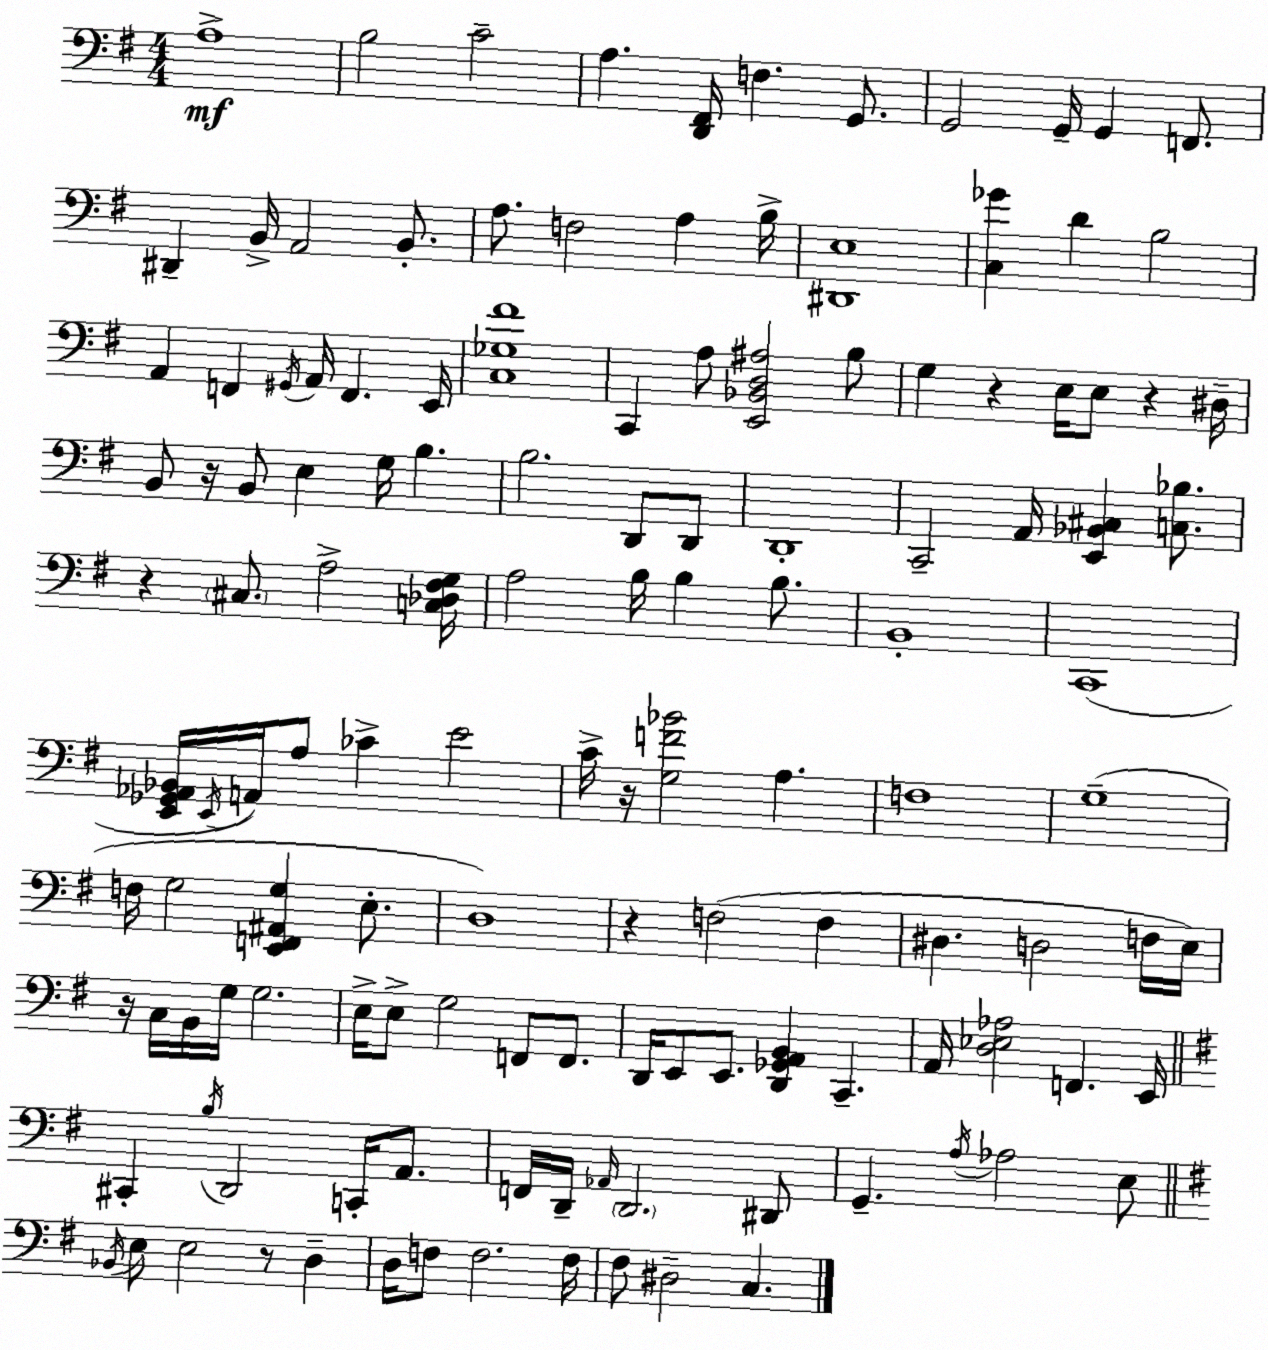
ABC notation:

X:1
T:
M:4/4
L:1/8
K:Em clef=bass
!mf!!accent!A,8 | B,4 !tenuto!C4 | A,3 [D,,F,,]/2 =F,3 G,,3/2 | G,,4 !tenuto!G,,/2 G,,2 =F,,3/2 |
!tenuto!^D,,2 !accent!B,,/2 A,,4 .B,,3/2 | A,3/2 =F,4 A,2 !accent!B,/2 | [^D,,E,]8 | [C,_G]2 D2 B,4 |
A,,2 =F,,2 {/^G,,/2} A,,/2 =F,,3 E,,/2 | [C,_G,F]8 | C,,2 A, [E,,_B,,D,^A,]4 =B, | G,2 z2 E,/2 E, z2 !tenuto!^D,/2 |
B,, z/2 B,, E,2 G,/2 B,3 | B,6 D,, D,, | .D,,8 | !tenuto!C,,4 A,,/2 [E,,_B,,^C,]2 [=C,_B,]3/2 |
z2 ^C,3/2 !accent!A,4 [=C,_D,F,G,]/2 | A,4 B,/2 B,2 B,3/2 | .B,,8 | (C,,8 |
[E,,_G,,_A,,_B,,]/2 {/E,,/2} =A,,/2) =A, !accent!_C2 E4 | !accent!C/2 z/2 [G,=F_B]4 A,3 | =F,8 | (!tenuto!G,8 |
=F,/2 G,4 [E,,=F,,^A,,G,]2 .E,3/2 | D,8) | z2 (=F,4 =F,2 | ^D,3 =D,4 =F,/2 E,/2) |
z/2 C,/2 B,,/2 G,/2 G,6 | !accent!E,/2 !accent!E, G,4 =F,, =F,,3/2 | D,,/2 E,, E,,3/2 [D,,_G,,A,,B,,]2 !tenuto!C,,3 | A,,/2 [D,_E,_A,]4 =F,,3 =E,,/2 ||
K:G clef=bass
.^C,,2 {/B,/2} D,,4 .=C,,/2 A,,3/2 | =F,,/2 !tenuto!D,,/2 {_A,,/2} D,,6 ^D,, | !tenuto!G,,3 {/A,/2} _A,4 E, ||
K:G clef=bass
{/_B,,/2} E, E,4 z !tenuto!D,2 | D,/2 =F, =F,6 =F,/2 | F, !tenuto!^D,4 C,3 |]